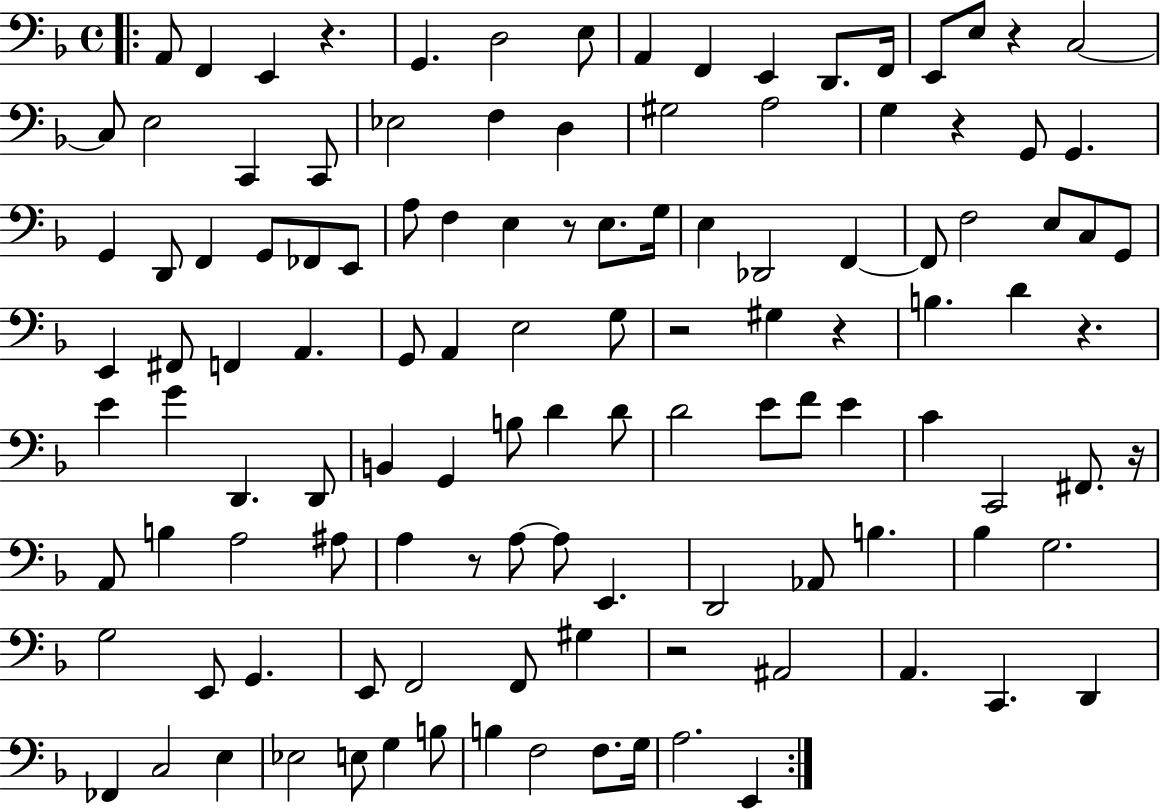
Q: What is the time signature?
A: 4/4